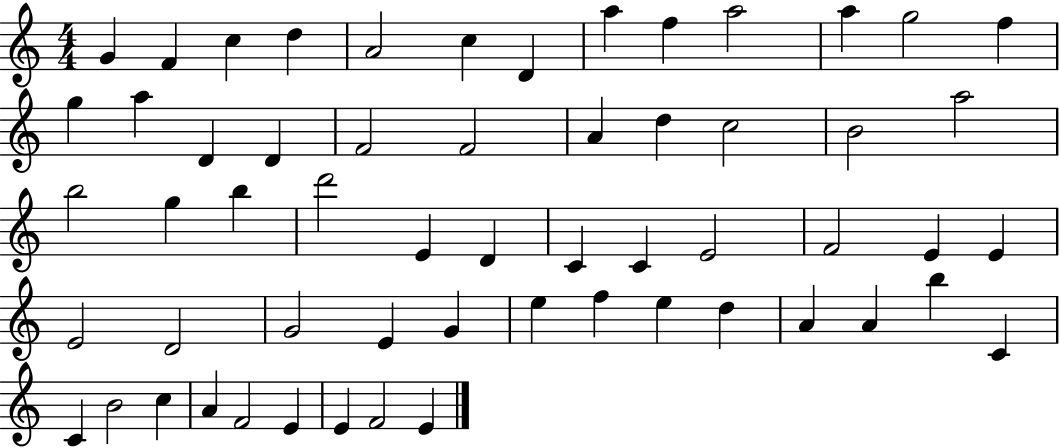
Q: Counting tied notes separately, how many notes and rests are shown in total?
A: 58